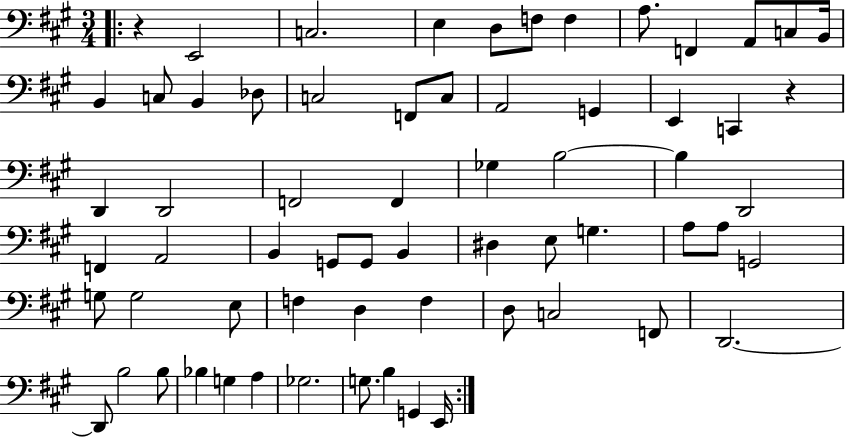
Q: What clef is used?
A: bass